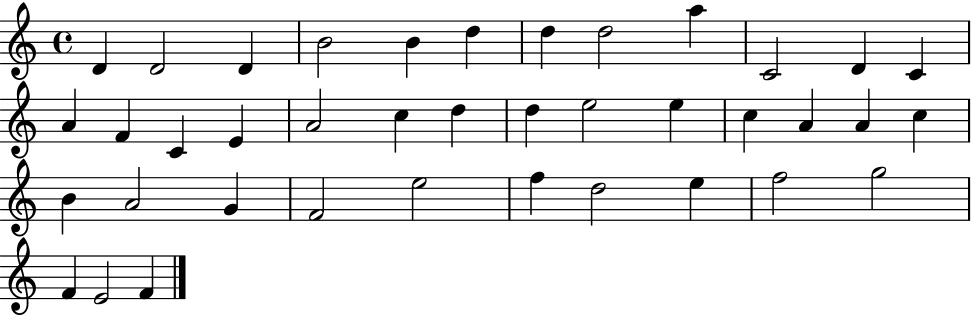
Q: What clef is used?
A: treble